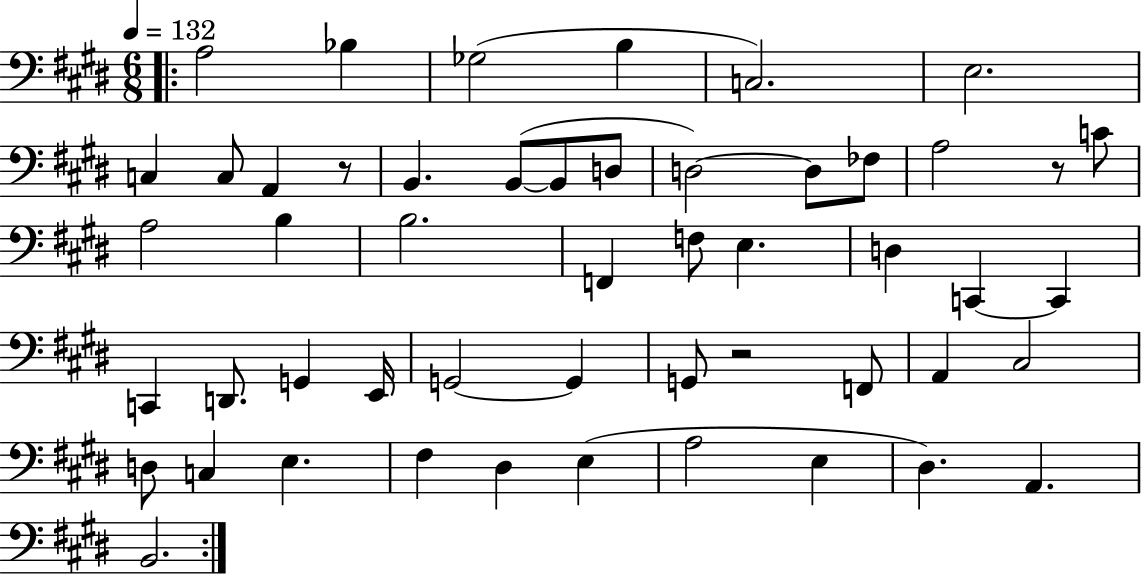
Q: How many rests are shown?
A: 3